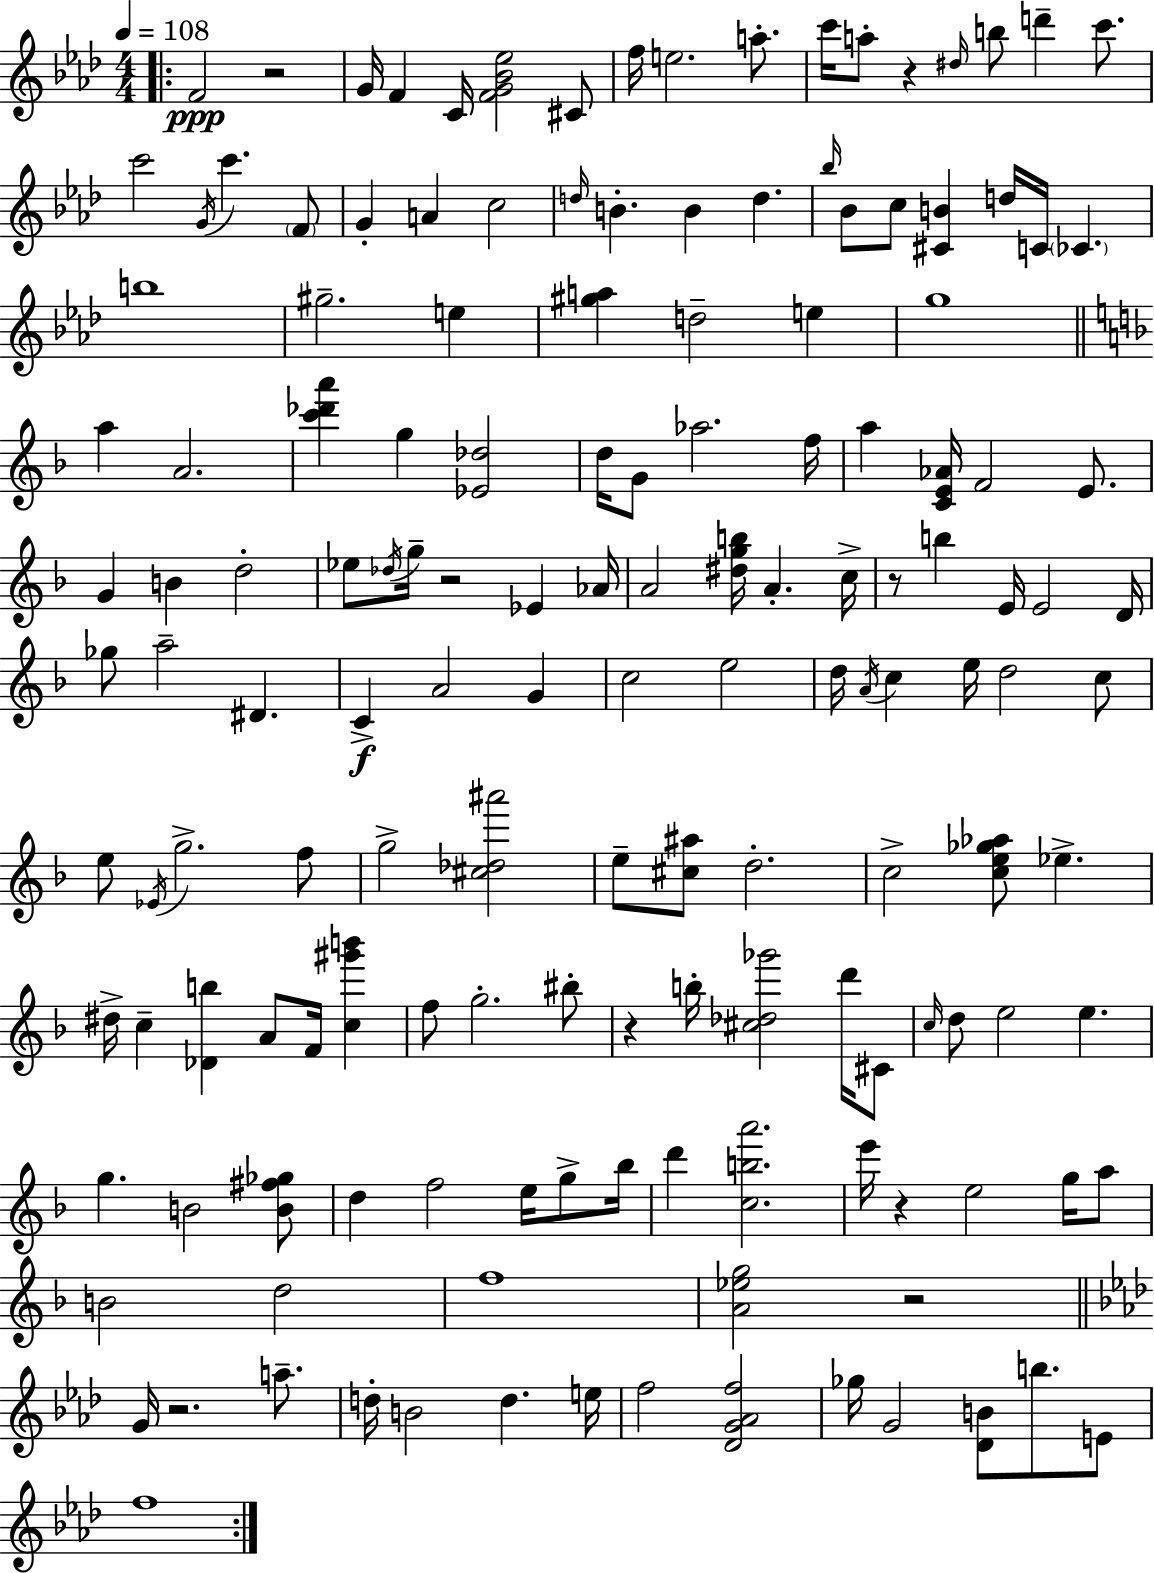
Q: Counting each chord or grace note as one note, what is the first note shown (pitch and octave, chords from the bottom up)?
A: F4